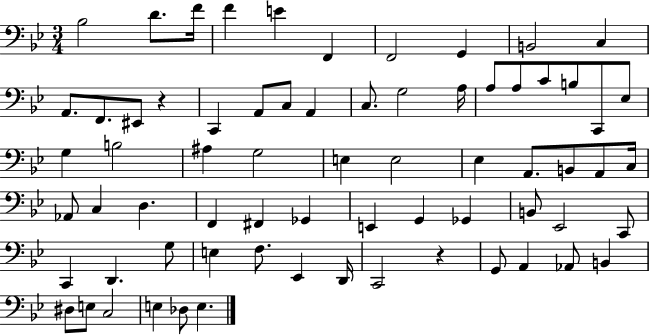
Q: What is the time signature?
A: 3/4